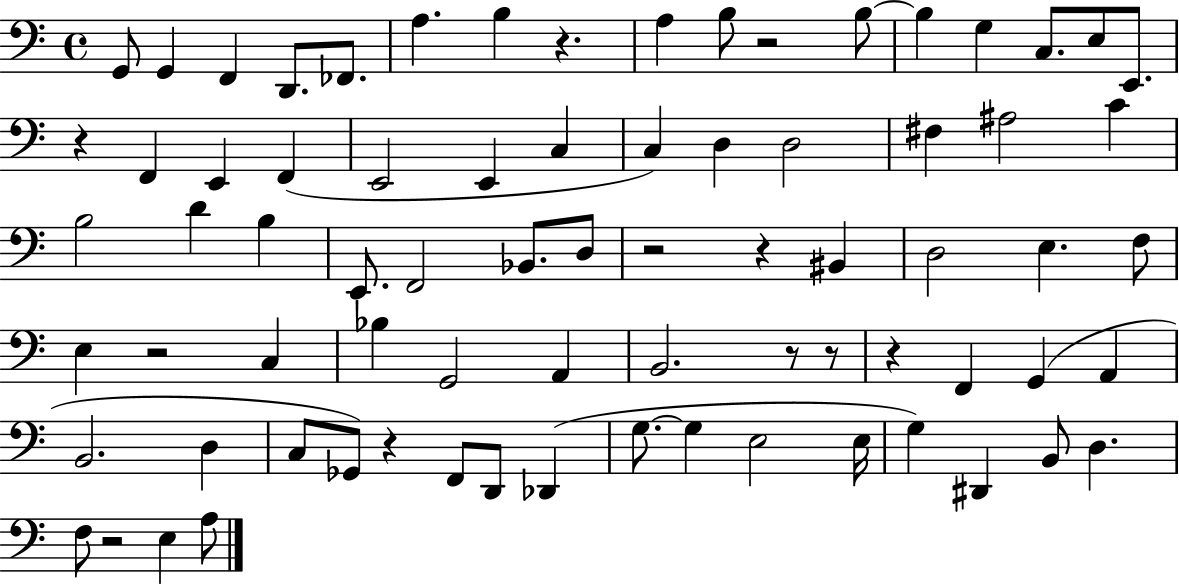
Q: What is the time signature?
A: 4/4